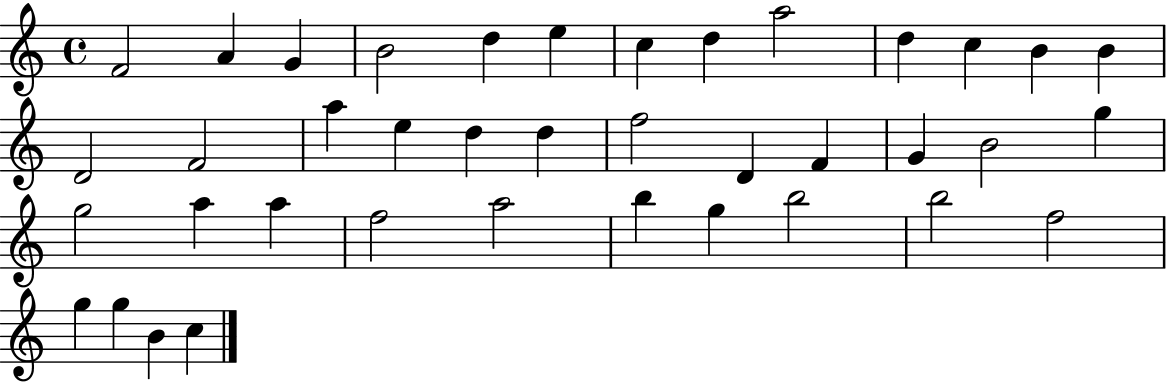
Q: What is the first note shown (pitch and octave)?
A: F4